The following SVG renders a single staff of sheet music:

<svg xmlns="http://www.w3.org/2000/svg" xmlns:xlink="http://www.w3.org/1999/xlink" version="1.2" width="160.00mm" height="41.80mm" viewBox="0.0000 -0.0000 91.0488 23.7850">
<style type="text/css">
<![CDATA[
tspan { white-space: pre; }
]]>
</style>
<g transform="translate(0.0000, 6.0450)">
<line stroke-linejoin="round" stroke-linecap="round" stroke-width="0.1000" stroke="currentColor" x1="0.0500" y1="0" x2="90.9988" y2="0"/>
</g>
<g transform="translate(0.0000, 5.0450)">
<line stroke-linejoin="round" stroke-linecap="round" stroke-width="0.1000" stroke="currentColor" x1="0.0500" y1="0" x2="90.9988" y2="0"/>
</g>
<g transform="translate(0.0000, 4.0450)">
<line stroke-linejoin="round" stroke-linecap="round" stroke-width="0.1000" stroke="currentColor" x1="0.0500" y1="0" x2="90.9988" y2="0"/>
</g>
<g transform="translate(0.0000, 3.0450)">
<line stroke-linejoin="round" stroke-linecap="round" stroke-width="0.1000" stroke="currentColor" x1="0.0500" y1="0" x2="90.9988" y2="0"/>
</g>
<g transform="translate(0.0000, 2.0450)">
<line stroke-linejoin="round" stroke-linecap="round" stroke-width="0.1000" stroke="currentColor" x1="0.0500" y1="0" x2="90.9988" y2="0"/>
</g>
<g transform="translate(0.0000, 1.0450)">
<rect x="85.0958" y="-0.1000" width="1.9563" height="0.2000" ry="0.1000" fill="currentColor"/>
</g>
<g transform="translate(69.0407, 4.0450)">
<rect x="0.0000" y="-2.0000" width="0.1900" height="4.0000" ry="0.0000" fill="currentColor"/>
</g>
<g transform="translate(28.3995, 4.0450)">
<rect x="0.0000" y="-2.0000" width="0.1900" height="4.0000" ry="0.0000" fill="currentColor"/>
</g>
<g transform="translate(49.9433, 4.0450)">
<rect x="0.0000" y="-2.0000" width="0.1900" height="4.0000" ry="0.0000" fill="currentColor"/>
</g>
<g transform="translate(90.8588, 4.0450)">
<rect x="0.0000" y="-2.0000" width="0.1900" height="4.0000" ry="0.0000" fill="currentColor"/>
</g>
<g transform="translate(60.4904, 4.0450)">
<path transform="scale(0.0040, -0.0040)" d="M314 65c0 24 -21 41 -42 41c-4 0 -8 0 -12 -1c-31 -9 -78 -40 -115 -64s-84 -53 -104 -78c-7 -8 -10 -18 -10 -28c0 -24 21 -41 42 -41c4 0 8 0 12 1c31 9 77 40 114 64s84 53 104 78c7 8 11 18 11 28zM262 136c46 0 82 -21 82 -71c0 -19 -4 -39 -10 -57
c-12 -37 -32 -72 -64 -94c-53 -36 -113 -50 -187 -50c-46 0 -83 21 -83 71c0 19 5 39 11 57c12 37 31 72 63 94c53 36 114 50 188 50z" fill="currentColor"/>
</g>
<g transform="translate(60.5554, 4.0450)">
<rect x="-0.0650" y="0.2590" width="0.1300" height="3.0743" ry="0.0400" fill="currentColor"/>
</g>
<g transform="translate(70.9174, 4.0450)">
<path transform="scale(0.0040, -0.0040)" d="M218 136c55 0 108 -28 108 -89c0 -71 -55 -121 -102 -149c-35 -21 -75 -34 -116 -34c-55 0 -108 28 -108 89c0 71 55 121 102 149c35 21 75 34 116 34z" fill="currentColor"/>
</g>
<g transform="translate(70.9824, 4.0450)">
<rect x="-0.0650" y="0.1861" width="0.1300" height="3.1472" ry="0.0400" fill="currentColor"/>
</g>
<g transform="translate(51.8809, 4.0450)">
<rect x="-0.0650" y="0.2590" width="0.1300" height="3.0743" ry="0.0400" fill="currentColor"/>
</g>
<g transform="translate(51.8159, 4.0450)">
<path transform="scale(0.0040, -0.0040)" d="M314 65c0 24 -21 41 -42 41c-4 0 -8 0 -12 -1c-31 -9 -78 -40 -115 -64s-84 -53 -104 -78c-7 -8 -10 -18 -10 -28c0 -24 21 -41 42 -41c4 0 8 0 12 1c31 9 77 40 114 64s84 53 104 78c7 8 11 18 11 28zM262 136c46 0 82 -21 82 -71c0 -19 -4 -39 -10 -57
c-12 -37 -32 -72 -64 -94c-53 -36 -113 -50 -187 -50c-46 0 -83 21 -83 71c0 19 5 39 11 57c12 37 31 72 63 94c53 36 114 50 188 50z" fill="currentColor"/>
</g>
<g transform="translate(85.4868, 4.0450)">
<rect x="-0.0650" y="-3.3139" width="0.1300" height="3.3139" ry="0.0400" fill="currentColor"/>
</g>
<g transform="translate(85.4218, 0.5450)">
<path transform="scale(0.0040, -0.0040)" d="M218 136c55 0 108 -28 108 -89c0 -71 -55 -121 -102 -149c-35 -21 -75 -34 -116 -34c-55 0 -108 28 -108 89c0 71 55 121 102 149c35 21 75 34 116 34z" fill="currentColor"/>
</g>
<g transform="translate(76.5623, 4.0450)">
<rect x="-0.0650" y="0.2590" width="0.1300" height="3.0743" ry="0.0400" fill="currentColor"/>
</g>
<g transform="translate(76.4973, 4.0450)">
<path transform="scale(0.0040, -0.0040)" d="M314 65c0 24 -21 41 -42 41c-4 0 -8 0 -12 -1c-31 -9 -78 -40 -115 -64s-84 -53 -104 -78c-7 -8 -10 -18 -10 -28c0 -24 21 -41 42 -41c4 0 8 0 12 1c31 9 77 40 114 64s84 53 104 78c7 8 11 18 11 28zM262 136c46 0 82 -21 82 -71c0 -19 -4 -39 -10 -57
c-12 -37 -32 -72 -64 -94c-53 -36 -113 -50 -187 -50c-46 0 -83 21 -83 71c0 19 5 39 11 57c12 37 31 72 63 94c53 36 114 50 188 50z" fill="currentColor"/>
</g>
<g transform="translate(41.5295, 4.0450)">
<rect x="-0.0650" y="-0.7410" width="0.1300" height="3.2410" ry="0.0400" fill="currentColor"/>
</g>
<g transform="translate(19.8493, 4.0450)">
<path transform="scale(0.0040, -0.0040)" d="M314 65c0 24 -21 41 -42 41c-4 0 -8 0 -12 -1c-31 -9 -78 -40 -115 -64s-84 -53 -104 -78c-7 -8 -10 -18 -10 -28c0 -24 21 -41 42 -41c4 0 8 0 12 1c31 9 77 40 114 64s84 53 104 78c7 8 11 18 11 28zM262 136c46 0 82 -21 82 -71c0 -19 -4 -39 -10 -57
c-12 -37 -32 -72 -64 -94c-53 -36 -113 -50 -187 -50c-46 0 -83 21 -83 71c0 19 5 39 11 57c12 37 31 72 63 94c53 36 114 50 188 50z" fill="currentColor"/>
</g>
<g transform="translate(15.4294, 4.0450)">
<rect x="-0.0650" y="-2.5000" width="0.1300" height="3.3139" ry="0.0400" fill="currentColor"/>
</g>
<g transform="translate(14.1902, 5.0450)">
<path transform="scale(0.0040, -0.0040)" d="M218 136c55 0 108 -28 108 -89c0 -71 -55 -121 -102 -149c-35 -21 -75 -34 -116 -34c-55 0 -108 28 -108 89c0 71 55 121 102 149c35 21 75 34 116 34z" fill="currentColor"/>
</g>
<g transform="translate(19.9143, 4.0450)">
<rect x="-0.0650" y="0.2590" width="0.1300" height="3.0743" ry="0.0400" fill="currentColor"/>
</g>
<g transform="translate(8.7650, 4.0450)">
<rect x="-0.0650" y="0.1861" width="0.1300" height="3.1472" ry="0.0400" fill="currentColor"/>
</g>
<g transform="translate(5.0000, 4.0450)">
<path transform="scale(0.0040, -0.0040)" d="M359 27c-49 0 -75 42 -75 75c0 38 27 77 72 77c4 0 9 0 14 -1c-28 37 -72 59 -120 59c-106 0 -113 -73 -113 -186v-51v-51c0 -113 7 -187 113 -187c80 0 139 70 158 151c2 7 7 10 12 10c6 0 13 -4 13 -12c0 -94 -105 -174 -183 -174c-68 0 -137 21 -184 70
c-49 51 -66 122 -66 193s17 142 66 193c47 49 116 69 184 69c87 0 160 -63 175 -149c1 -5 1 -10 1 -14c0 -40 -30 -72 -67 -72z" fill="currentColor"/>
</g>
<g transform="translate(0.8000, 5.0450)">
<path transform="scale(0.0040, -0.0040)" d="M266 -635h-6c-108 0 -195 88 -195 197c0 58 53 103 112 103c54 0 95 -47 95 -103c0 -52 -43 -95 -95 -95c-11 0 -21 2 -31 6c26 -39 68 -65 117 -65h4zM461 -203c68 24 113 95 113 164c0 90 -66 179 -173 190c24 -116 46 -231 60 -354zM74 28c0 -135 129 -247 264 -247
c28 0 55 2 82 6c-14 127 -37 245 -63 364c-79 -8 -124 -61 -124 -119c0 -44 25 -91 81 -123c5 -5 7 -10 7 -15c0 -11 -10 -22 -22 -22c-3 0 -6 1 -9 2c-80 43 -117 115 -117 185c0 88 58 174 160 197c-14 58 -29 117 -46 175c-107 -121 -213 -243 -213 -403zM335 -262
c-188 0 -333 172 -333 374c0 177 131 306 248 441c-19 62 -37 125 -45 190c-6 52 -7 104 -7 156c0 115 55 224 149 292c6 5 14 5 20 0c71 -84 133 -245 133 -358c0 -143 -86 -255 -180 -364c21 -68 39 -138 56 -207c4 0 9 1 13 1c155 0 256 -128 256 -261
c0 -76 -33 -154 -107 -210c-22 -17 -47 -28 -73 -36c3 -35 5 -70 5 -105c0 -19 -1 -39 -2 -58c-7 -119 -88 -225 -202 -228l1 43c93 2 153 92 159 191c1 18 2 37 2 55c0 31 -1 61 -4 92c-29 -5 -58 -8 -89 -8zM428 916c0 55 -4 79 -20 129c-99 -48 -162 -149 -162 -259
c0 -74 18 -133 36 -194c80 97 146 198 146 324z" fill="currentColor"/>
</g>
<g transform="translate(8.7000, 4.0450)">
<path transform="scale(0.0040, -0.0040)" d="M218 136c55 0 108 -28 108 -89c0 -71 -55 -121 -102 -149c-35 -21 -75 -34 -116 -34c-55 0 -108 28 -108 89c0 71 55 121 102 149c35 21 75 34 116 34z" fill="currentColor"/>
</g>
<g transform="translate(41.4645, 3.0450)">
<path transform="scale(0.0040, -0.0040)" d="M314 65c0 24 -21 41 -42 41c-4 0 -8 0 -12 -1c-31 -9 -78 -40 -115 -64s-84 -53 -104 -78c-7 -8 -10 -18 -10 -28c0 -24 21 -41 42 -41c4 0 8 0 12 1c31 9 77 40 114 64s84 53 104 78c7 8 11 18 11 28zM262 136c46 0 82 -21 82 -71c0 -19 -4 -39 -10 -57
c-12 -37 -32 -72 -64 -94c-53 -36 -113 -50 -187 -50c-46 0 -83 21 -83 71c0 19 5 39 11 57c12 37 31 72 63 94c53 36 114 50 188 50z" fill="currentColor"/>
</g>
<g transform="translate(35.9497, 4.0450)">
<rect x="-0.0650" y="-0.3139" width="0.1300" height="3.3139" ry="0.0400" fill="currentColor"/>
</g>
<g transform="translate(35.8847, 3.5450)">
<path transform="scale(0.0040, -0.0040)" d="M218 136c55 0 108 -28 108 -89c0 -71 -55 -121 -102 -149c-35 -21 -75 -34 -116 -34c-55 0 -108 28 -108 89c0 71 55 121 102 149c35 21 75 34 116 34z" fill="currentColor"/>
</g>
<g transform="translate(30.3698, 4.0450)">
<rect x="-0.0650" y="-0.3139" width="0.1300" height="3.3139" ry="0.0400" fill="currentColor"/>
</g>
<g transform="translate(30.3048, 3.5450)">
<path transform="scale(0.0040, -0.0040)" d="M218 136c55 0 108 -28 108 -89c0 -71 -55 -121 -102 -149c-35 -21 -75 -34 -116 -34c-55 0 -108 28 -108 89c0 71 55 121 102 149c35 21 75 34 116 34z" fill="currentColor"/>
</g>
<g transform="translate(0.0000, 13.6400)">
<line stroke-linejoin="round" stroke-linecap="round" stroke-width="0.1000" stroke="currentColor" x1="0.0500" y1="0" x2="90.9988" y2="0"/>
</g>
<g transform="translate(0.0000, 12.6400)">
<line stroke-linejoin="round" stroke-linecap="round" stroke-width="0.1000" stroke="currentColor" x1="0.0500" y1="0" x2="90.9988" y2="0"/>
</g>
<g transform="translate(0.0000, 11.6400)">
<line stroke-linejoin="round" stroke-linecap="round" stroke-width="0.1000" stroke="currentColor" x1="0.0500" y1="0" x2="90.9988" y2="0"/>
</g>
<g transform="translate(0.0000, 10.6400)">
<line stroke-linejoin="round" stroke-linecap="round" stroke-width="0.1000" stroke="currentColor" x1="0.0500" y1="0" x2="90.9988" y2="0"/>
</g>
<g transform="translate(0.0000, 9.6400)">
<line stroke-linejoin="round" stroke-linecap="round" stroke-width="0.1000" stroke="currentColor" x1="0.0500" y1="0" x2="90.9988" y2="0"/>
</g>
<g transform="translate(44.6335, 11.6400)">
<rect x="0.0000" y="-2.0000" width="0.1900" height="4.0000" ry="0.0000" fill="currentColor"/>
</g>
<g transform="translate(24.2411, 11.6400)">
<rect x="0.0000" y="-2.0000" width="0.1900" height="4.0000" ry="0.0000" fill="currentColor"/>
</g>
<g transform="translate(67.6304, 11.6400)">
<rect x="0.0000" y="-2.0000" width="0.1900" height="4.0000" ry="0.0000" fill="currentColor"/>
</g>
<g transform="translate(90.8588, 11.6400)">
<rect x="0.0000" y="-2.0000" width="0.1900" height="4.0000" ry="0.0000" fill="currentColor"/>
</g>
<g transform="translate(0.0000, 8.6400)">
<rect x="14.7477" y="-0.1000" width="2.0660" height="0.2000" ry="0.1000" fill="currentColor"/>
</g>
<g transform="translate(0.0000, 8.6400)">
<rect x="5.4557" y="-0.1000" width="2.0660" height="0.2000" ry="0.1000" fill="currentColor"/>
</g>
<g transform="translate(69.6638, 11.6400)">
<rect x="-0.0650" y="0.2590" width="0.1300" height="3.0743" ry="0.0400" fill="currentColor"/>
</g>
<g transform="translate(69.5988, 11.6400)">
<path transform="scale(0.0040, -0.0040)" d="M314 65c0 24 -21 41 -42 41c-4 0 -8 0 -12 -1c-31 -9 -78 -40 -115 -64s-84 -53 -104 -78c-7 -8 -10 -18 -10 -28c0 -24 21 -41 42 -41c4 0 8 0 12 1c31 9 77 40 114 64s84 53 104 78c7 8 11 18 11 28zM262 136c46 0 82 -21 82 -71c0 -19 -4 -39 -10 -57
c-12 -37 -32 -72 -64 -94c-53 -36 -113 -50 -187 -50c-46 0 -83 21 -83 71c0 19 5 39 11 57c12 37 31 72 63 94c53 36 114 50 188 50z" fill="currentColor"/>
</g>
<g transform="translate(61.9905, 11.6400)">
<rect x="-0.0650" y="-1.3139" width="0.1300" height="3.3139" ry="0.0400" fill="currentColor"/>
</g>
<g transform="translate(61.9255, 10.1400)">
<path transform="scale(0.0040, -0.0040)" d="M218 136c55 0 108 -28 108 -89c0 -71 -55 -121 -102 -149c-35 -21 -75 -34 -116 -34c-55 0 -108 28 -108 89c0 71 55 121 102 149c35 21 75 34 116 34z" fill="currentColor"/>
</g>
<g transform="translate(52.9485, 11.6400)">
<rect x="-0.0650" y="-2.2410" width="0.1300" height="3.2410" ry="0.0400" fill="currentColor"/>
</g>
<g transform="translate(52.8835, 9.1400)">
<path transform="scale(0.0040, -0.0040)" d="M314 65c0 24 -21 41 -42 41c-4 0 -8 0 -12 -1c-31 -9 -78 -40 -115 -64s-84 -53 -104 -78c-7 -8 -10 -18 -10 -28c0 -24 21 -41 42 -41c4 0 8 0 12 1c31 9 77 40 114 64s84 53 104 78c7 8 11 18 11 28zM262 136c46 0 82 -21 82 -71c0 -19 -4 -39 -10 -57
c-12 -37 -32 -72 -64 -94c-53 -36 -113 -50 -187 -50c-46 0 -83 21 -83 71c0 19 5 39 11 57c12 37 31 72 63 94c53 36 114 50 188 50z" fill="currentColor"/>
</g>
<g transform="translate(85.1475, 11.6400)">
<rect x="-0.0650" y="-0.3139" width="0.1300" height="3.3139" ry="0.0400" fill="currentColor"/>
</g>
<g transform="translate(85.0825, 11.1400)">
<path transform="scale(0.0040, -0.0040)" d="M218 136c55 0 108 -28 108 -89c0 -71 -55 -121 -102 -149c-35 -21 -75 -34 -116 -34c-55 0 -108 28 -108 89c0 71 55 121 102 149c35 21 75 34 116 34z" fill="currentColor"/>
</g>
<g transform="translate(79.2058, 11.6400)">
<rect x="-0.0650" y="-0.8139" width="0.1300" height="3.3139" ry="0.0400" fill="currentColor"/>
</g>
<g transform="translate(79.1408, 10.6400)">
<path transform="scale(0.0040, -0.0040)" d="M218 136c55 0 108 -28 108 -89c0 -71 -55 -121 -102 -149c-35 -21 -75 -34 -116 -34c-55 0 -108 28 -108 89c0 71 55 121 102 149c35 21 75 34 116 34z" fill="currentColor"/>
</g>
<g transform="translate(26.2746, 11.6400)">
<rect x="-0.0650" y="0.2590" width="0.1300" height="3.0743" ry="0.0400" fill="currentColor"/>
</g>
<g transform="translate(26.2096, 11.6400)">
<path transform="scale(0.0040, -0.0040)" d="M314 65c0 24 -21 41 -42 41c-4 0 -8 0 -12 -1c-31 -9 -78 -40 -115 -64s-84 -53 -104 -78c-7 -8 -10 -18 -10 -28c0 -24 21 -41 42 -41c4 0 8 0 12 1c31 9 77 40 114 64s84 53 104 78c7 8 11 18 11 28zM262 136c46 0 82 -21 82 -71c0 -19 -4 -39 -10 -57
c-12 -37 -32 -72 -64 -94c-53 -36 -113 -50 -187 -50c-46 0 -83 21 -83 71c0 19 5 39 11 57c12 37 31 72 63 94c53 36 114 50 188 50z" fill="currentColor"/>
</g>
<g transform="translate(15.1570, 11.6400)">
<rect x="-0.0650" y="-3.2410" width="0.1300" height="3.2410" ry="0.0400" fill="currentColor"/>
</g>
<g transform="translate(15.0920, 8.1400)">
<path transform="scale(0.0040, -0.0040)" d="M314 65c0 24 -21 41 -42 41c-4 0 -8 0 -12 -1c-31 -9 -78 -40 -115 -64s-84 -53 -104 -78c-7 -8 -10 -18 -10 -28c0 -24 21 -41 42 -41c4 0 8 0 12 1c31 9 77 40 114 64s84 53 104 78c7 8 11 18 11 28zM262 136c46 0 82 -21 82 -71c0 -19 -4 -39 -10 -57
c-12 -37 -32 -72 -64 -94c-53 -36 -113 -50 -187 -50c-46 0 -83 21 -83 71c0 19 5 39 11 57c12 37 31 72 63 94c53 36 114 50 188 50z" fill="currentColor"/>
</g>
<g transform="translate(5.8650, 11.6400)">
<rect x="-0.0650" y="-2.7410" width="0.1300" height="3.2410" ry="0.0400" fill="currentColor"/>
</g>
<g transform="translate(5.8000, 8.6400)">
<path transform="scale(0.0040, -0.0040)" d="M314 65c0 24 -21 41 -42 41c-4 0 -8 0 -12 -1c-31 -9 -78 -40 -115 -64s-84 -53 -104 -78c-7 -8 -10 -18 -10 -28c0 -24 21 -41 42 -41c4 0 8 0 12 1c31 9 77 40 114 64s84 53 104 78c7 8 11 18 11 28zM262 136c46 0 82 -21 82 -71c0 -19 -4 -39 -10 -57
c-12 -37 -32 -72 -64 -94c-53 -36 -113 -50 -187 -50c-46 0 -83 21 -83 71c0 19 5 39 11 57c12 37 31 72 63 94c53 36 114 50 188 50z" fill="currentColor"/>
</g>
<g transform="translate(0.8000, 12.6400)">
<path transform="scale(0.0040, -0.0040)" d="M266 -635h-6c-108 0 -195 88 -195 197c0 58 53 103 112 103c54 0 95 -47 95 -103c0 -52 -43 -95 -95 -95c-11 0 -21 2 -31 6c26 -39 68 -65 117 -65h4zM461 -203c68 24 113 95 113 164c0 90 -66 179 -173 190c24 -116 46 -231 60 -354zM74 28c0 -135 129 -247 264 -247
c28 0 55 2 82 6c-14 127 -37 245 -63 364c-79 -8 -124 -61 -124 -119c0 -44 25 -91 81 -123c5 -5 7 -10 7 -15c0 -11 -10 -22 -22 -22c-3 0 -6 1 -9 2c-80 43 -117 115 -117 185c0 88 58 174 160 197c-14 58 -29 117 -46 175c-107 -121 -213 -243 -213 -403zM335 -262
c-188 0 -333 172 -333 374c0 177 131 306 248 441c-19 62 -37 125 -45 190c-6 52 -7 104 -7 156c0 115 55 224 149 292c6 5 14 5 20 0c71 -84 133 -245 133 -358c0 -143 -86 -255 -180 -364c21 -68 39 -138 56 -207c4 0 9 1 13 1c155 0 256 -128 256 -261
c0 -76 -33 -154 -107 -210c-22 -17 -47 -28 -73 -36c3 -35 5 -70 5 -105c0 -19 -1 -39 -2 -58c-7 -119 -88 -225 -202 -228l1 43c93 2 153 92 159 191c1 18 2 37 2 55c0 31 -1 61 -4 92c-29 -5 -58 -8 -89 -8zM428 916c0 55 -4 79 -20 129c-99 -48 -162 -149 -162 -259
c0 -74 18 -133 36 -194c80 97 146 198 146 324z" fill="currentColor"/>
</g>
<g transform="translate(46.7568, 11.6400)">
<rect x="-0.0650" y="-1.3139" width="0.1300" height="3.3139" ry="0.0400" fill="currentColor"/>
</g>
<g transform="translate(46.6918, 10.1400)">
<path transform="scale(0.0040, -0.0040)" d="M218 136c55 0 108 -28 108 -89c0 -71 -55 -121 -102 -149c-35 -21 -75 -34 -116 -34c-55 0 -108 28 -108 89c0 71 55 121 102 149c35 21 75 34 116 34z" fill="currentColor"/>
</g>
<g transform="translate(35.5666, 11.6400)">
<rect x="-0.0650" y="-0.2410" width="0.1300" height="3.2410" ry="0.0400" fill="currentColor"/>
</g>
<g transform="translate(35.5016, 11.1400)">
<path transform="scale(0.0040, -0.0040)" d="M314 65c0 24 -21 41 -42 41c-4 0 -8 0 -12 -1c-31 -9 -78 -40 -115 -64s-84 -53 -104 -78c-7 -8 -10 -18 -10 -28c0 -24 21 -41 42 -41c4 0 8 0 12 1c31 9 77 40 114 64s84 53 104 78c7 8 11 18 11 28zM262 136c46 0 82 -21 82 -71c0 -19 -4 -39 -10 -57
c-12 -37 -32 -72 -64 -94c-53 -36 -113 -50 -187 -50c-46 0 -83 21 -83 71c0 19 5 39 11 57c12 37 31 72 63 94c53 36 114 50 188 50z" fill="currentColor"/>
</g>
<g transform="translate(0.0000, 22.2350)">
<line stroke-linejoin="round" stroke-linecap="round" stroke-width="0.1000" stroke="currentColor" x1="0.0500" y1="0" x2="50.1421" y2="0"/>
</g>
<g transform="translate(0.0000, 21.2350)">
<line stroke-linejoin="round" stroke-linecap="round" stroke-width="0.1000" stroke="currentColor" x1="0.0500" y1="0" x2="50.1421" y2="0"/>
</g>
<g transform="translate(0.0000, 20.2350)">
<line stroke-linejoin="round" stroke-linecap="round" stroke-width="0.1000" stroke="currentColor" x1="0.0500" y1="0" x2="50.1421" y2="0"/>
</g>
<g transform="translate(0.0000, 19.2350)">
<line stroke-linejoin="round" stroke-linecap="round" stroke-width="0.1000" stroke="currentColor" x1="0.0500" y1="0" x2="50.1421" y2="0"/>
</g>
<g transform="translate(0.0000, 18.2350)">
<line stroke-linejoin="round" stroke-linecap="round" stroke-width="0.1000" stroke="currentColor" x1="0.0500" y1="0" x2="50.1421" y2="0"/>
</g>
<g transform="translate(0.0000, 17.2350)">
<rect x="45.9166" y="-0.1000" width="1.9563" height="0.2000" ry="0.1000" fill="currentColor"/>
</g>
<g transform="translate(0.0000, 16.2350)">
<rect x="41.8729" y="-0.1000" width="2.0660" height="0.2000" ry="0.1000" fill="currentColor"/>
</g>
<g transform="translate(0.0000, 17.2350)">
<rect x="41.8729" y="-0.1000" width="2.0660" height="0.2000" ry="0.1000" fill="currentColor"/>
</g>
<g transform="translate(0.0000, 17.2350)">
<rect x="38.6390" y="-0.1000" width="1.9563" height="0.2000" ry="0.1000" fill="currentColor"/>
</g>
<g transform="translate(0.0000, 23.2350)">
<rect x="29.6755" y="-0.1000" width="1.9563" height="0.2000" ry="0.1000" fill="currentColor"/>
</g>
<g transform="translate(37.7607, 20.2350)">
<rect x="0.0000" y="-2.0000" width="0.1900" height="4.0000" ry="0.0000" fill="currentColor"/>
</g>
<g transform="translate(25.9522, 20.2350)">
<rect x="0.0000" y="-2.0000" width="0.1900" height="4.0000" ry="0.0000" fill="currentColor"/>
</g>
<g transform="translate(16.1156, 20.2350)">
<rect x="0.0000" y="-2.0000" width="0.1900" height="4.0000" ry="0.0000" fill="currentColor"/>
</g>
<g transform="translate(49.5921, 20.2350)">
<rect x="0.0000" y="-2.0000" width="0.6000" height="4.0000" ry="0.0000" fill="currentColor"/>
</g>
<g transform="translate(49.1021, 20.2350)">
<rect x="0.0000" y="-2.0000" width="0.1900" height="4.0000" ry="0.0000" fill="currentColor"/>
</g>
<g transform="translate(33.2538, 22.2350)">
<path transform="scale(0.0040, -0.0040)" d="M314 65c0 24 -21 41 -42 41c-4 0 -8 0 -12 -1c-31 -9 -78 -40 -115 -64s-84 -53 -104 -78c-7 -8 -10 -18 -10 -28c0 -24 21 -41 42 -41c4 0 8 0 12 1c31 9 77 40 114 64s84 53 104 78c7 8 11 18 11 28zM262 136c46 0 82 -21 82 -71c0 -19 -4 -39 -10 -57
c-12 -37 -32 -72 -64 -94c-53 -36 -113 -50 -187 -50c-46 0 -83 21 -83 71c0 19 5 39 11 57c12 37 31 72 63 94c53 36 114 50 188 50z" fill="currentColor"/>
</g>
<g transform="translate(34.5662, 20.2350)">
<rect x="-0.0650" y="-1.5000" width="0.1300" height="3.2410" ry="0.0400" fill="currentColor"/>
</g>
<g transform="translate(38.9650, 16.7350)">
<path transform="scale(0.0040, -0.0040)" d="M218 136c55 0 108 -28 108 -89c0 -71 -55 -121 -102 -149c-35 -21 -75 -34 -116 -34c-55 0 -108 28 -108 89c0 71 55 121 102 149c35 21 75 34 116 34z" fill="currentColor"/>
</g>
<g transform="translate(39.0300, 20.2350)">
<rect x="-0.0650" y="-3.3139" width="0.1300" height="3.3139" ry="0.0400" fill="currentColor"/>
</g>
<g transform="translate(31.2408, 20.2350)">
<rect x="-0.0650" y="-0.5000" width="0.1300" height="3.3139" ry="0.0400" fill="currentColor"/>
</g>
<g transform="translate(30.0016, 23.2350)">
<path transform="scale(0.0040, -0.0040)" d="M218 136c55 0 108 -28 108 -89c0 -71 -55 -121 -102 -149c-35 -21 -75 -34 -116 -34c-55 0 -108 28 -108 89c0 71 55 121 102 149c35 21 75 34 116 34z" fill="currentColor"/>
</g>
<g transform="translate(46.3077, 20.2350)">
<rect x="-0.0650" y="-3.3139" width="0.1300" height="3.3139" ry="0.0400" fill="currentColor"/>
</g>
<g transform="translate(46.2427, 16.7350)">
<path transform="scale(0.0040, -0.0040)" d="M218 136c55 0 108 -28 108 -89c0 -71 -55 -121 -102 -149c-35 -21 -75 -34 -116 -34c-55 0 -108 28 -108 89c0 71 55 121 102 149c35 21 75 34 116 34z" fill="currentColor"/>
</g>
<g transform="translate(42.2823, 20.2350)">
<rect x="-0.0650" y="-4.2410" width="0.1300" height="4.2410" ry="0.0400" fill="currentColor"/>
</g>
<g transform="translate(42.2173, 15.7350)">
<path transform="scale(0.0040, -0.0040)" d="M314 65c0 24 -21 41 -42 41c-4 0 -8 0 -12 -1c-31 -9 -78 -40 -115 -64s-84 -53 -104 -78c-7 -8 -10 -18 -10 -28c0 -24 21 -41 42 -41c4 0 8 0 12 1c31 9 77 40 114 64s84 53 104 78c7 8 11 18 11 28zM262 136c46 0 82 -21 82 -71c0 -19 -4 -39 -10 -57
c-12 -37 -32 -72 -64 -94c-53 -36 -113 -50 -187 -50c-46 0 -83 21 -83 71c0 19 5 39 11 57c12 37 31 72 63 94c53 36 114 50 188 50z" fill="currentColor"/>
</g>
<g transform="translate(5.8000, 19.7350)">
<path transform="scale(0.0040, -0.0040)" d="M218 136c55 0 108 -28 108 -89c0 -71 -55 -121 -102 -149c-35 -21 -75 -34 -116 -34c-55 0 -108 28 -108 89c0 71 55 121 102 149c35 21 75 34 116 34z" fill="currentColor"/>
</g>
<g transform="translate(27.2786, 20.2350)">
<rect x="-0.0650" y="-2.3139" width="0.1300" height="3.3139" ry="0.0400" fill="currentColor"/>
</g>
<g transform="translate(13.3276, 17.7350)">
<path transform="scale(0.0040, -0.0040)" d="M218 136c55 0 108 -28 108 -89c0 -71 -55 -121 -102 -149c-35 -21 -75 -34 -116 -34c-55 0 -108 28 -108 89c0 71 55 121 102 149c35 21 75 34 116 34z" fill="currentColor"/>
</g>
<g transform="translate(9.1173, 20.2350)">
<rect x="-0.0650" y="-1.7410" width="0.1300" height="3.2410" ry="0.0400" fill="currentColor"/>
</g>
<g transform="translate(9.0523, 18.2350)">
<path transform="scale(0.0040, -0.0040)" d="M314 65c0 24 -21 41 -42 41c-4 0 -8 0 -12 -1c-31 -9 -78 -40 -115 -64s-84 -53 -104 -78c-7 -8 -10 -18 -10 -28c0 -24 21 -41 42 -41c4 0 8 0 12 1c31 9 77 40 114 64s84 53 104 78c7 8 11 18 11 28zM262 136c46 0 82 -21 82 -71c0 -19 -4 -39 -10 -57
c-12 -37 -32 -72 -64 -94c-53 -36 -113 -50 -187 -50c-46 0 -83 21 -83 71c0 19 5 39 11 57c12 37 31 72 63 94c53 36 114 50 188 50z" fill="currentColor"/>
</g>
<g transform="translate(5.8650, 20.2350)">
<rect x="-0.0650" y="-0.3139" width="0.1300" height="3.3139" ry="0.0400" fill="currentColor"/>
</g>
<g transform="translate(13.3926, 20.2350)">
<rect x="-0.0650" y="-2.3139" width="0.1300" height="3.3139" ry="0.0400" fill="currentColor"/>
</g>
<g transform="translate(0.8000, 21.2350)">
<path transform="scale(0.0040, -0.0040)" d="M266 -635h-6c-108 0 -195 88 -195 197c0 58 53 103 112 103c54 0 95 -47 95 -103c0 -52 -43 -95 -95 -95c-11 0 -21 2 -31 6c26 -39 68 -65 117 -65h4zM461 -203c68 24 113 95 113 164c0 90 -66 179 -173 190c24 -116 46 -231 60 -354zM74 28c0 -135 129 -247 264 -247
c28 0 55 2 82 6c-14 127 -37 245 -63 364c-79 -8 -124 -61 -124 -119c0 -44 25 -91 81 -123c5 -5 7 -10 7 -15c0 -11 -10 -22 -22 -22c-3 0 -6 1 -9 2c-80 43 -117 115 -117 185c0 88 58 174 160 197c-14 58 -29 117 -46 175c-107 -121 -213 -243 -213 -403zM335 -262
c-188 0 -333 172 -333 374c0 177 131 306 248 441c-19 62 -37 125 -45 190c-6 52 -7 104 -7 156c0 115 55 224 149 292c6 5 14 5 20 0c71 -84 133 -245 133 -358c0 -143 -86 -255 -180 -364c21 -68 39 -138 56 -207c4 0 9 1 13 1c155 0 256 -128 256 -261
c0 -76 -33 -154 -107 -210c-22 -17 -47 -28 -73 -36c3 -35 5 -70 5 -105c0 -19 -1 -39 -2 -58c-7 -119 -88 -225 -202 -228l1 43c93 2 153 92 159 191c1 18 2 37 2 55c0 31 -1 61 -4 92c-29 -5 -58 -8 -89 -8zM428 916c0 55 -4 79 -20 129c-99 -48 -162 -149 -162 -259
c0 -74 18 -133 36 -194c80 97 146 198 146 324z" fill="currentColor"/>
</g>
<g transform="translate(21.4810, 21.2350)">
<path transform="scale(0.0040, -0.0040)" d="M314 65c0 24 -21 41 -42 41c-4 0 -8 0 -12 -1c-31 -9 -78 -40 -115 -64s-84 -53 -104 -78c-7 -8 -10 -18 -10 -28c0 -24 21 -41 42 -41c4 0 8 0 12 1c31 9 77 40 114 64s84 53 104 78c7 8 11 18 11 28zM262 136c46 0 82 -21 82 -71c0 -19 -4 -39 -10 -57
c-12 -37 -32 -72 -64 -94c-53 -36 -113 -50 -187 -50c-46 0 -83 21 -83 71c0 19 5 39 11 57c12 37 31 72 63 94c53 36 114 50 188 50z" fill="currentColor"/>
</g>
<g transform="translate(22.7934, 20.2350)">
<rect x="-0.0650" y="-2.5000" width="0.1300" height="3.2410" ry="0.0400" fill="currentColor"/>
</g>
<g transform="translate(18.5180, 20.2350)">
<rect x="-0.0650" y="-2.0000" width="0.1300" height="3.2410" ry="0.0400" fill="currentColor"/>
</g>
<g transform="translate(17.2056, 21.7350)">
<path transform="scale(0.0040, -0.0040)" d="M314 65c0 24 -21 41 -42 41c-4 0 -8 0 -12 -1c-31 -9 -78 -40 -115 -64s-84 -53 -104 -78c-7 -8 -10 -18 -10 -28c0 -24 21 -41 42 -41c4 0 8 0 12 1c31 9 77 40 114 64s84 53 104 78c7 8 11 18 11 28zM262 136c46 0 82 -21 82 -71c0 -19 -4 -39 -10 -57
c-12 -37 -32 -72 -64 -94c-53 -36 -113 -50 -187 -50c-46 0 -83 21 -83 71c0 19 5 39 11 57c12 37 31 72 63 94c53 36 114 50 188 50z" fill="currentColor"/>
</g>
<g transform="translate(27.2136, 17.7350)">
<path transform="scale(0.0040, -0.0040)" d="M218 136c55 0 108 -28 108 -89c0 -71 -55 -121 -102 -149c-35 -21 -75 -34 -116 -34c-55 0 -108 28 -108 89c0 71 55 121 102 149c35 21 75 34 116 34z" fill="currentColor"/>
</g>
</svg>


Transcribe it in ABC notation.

X:1
T:
M:C
L:1/8
K:C
B2 G2 B4 | c2 c2 d4 | B4 B4 | B2 B4 b2 |
a4 b4 | B4 c4 | e2 g4 e2 | B4 d2 c2 |
c2 f4 g2 | F4 G4 | g2 C2 E4 | b2 d'4 b2 |]